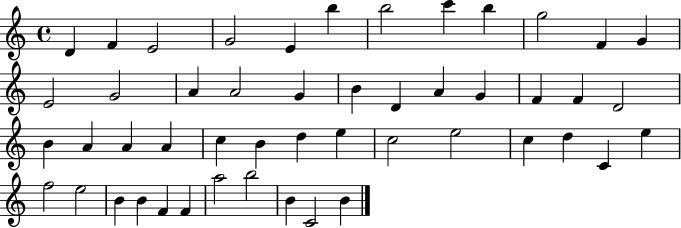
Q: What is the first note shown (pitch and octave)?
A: D4